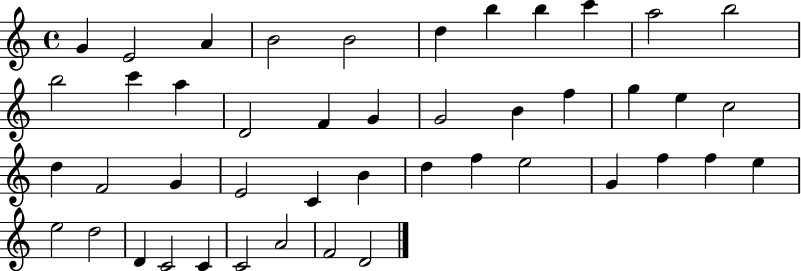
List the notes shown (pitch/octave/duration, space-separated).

G4/q E4/h A4/q B4/h B4/h D5/q B5/q B5/q C6/q A5/h B5/h B5/h C6/q A5/q D4/h F4/q G4/q G4/h B4/q F5/q G5/q E5/q C5/h D5/q F4/h G4/q E4/h C4/q B4/q D5/q F5/q E5/h G4/q F5/q F5/q E5/q E5/h D5/h D4/q C4/h C4/q C4/h A4/h F4/h D4/h